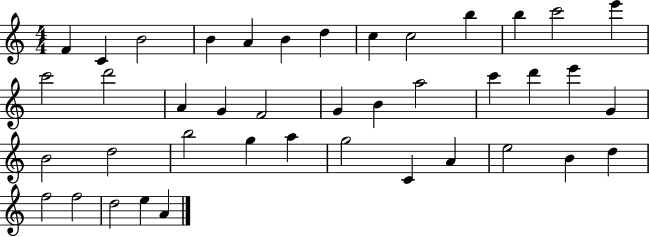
X:1
T:
M:4/4
L:1/8
K:C
F2 C2 B4 | B2 A2 B2 d2 | c2 c4 b2 | b2 c'4 e'2 |
c'4 d'4 | A2 G2 F4 | G2 B2 a4 | c'2 d'2 e'2 G2 |
B4 d4 | b4 g2 a2 | g4 C2 A2 | e4 B2 d2 |
f4 f4 | d4 e2 A2 |]